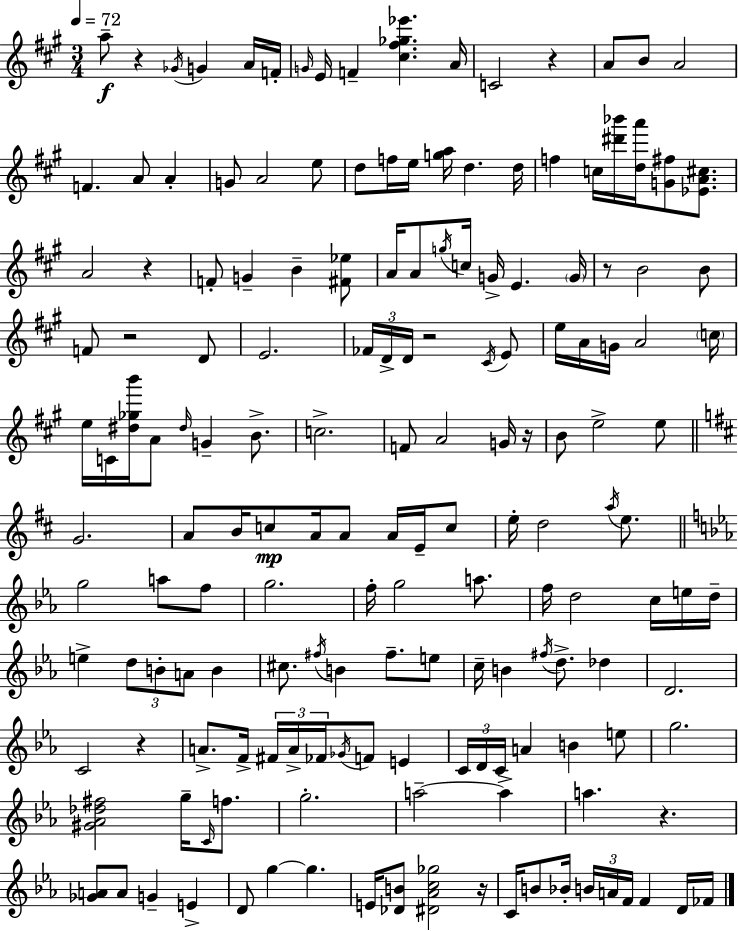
A5/e R/q {Gb4/s} G4/q A4/s F4/s {G4/s} E4/s F4/q [C#5,F#5,Gb5,Eb6]/q. A4/s C4/h R/q A4/e B4/e A4/h F4/q. A4/e A4/q G4/e A4/h E5/e D5/e F5/s E5/s [G5,A5]/s D5/q. D5/s F5/q C5/s [D#6,Bb6]/s [D5,A6]/s [G4,F#5]/e [Eb4,A4,C#5]/e. A4/h R/q F4/e G4/q B4/q [F#4,Eb5]/e A4/s A4/e {G5/s} C5/s G4/s E4/q. G4/s R/e B4/h B4/e F4/e R/h D4/e E4/h. 3(Fb4/s D4/s D4/s) R/h {C#4/s} E4/e E5/s A4/s G4/s A4/h C5/s E5/s C4/s [D#5,Gb5,B6]/s A4/e {D#5/s} G4/q B4/e. C5/h. F4/e A4/h G4/s R/s B4/e E5/h E5/e G4/h. A4/e B4/s C5/e A4/s A4/e A4/s E4/s C5/e E5/s D5/h {A5/s} E5/e. G5/h A5/e F5/e G5/h. F5/s G5/h A5/e. F5/s D5/h C5/s E5/s D5/s E5/q 3(D5/e B4/e A4/e) B4/q C#5/e. {F#5/s} B4/q F#5/e. E5/e C5/s B4/q {F#5/s} D5/e. Db5/q D4/h. C4/h R/q A4/e. F4/s 3(F#4/s A4/s Fb4/s) {Gb4/s} F4/e E4/q 3(C4/s D4/s C4/s) A4/q B4/q E5/e G5/h. [G#4,Ab4,Db5,F#5]/h G5/s {C4/s} F5/e. G5/h. A5/h A5/q A5/q. R/q. [Gb4,A4]/e A4/e G4/q E4/q D4/e G5/q G5/q. E4/s [Db4,B4]/e [D#4,Ab4,C5,Gb5]/h R/s C4/s B4/e Bb4/s 3(B4/s A4/s F4/s) F4/q D4/s Fb4/s